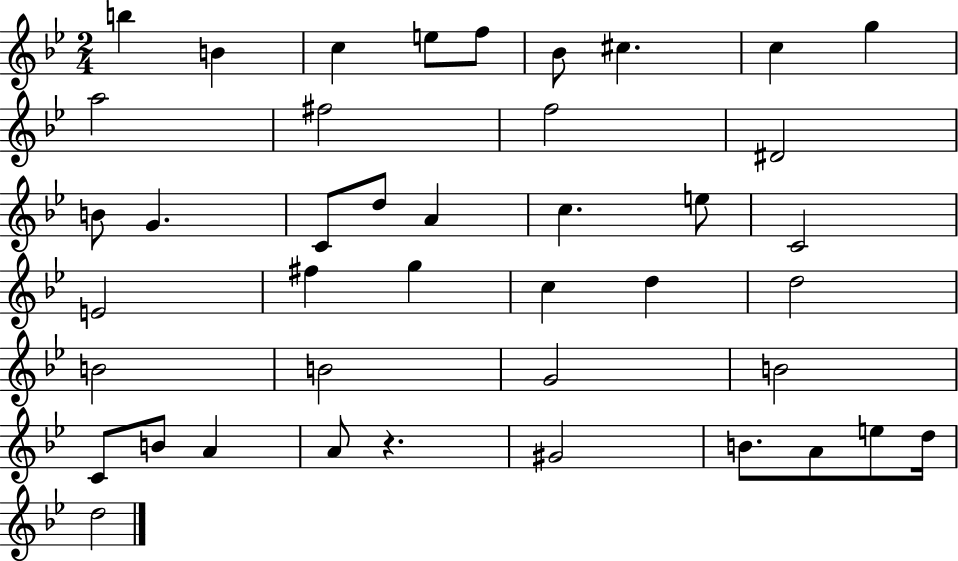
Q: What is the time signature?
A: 2/4